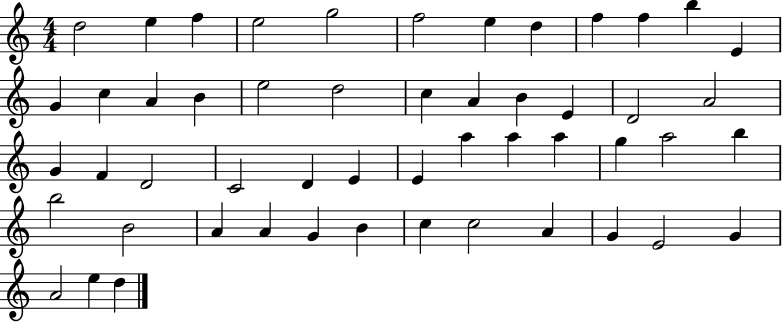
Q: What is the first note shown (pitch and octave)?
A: D5